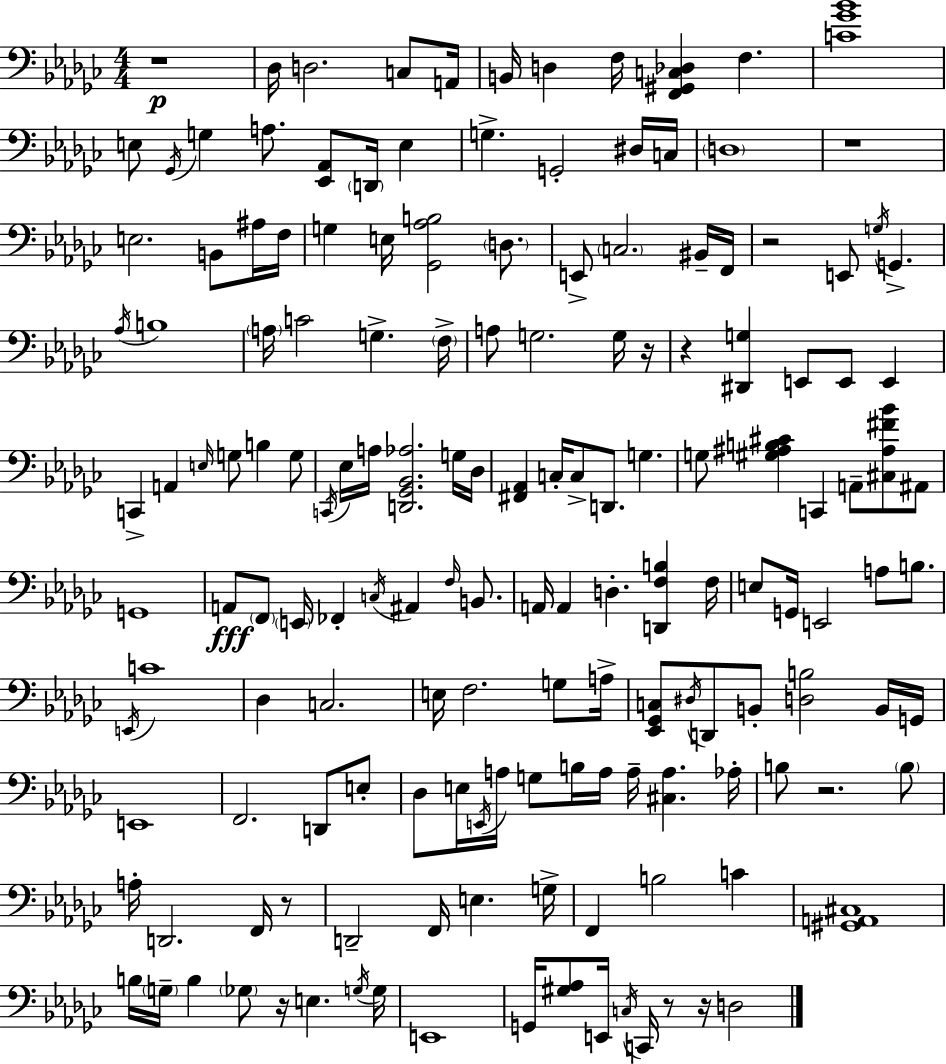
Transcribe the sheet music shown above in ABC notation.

X:1
T:
M:4/4
L:1/8
K:Ebm clef=bass
!p!z8 | D,/2 =D,6 =C, =A,,/2 | =B,,/2 =D,2 F,/2 [F,,^G,,=C,_D,]2 F,3 | [=CGB]8 |
=E, {/G,,/2} =G,2 =A,3/2 [_E,,_A,,] =D,,/2 =E,2 | !accent!=G,3 .=G,,4 ^D,/2 =C,/2 | =D,8 | z8 |
=E,6 =B,, ^A,/2 F,/2 | =G,2 =E,/2 [_G,,A,=B,]4 =D,3/2 | !accent!=E,, =C,6 !tenuto!^B,,/2 F,,/2 | z4 =E,, {/=G,/2} !accent!=G,,3 |
{/A,/2} =B,8 | =A,/2 =C4 !accent!=G,3 !accent!F,/2 | =A, =G,6 =G,/2 z/2 | z2 [^D,,=G,]2 =E,, =E,, =E,,2 |
!accent!=C,,2 =A,,2 {=E,/2} =G, =B,2 =G, | {/=C,,/2} E,/2 =A,/2 [=D,,G,,B,,_A,]6 =G,/2 _D,/2 | [^F,,A,,]2 .=C,/2 !accent!=C, =D,,3/2 =G,3 | =G, [^G,^A,=B,^C]2 =C,,2 !tenuto!=A,, [^C,^A,^F_B] ^A,, |
=G,,8 | !fff!=A,, F,, =E,,/2 ._F,,2 {/=C,/2} ^A,,2 {=F,/2} =B,,3/2 | =A,,/2 =A,,2 .=D,3 [=D,,F,=B,]2 F,/2 | =E, =G,,/2 =E,,4 =A, =B,3/2 |
{/=E,,/2} =C8 | D,2 =C,6 | =E,/2 F,6 =G, !accent!=A,/2 | [E,,G,,=C,] {/^D,/2} =D,, .=B,, [=D,=B,]4 =B,,/2 =G,,/2 |
=E,,8 | F,,6 =D,, .=E, | D, =E,/2 {/=E,,/2} =A,/2 =G, =B,/2 =A,/2 !tenuto!=A,/2 [^C,=A,]3 ._A,/2 | =B, z6 =B, |
.=A,/2 =D,,6 F,,/2 z | !tenuto!=D,,4 F,,/2 =E,3 !accent!=G,/2 | F,,2 =B,4 =C2 | [^G,,=A,,^C,]8 |
=B,/2 !tenuto!=G,/2 =B,2 _G, z/2 =E,3 {/=G,/2} =G,/2 | =E,,8 | =G,,/2 [^G,A,] =E,,/2 {/=C,/2} =C,,/2 z z/2 =D,4 |]